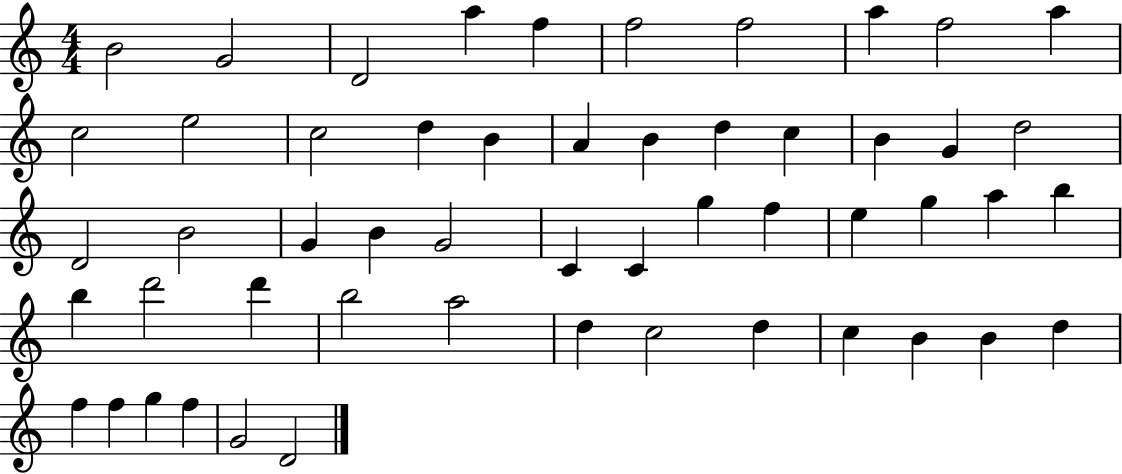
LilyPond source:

{
  \clef treble
  \numericTimeSignature
  \time 4/4
  \key c \major
  b'2 g'2 | d'2 a''4 f''4 | f''2 f''2 | a''4 f''2 a''4 | \break c''2 e''2 | c''2 d''4 b'4 | a'4 b'4 d''4 c''4 | b'4 g'4 d''2 | \break d'2 b'2 | g'4 b'4 g'2 | c'4 c'4 g''4 f''4 | e''4 g''4 a''4 b''4 | \break b''4 d'''2 d'''4 | b''2 a''2 | d''4 c''2 d''4 | c''4 b'4 b'4 d''4 | \break f''4 f''4 g''4 f''4 | g'2 d'2 | \bar "|."
}